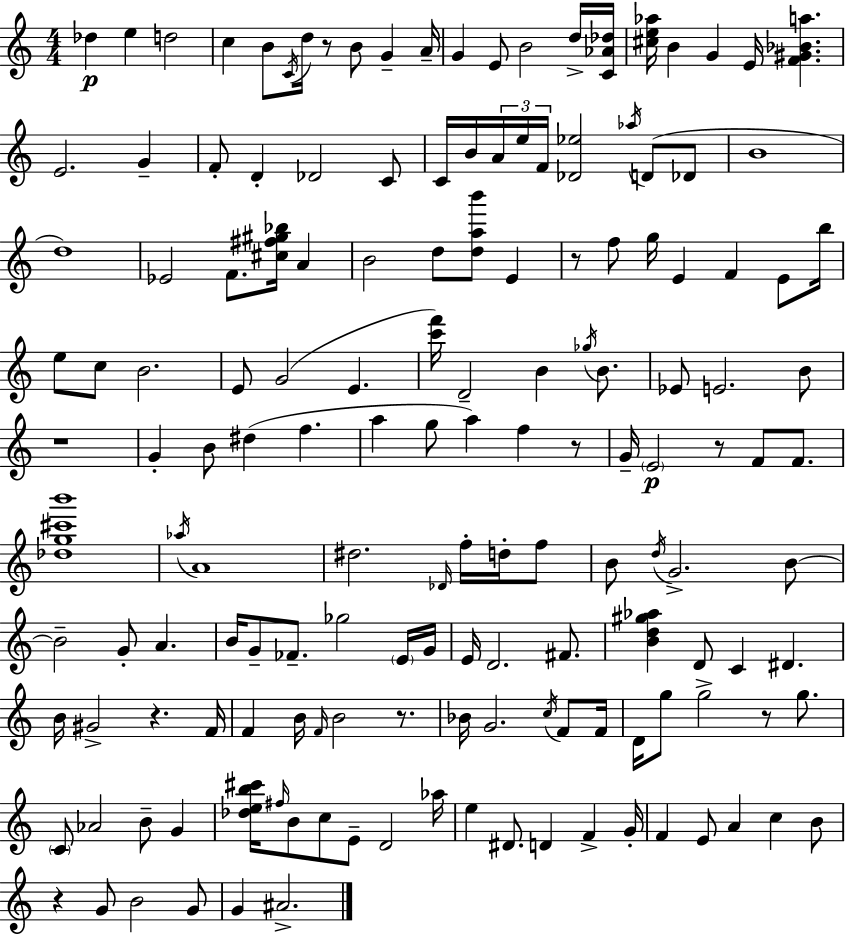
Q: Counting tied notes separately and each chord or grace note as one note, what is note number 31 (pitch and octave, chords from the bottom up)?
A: F4